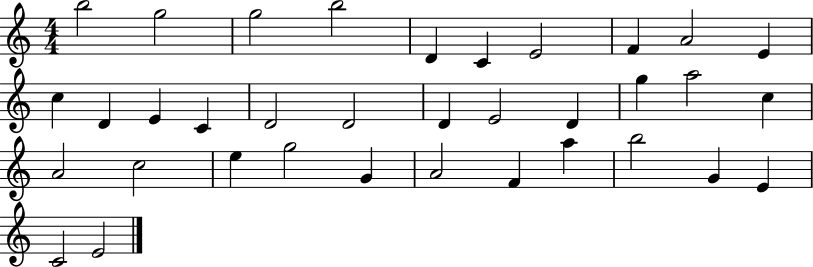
X:1
T:
M:4/4
L:1/8
K:C
b4 g4 | g4 b4 | D2 C2 E4 | F2 A4 E2 |
c2 D2 E2 C2 | D4 D4 | D2 E4 D2 | g2 a4 c2 |
A4 c4 | e2 g4 G2 | A4 F2 a2 | b4 G2 E2 |
C4 E4 |]